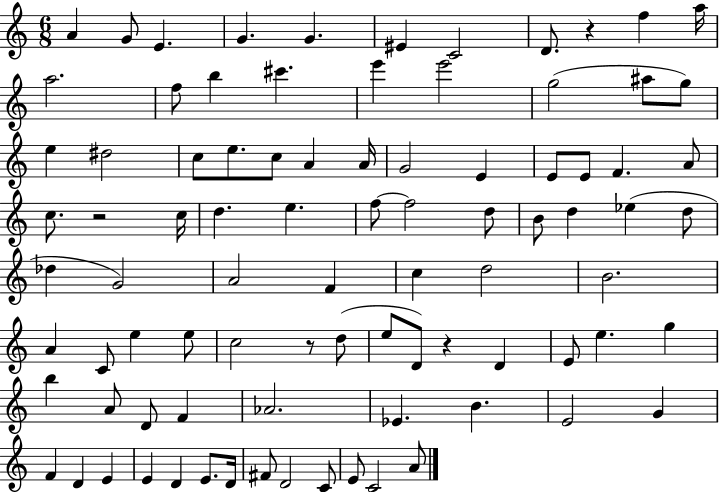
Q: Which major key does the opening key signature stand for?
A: C major